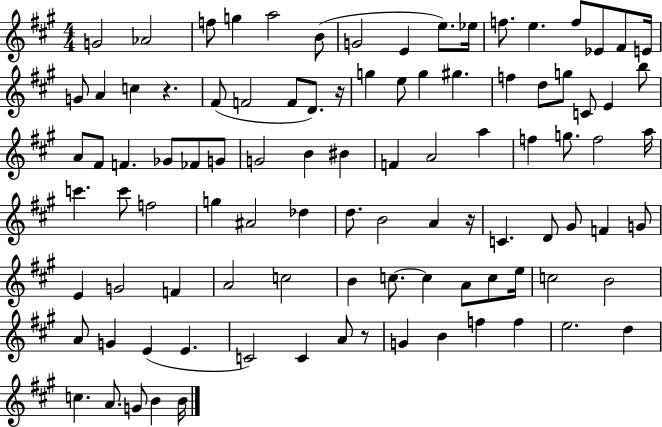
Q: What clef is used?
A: treble